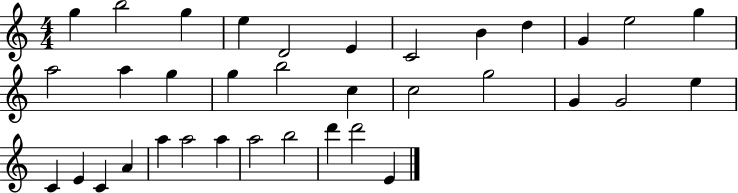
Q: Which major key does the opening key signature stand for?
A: C major